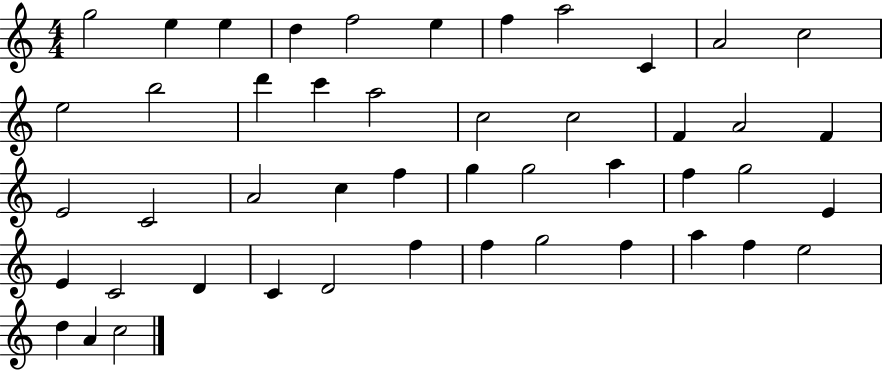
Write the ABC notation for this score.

X:1
T:
M:4/4
L:1/8
K:C
g4 e2 e2 | d2 f4 e2 | f2 a4 C2 | A4 c4 |
e4 b4 | d'2 c'2 a4 | c4 c4 | F2 A4 F2 |
E4 C4 | A4 c2 f2 | g2 g4 a2 | f2 g4 E2 |
E2 C4 D2 | C2 D4 f2 | f2 g4 f2 | a2 f2 e4 |
d2 A2 c4 |]